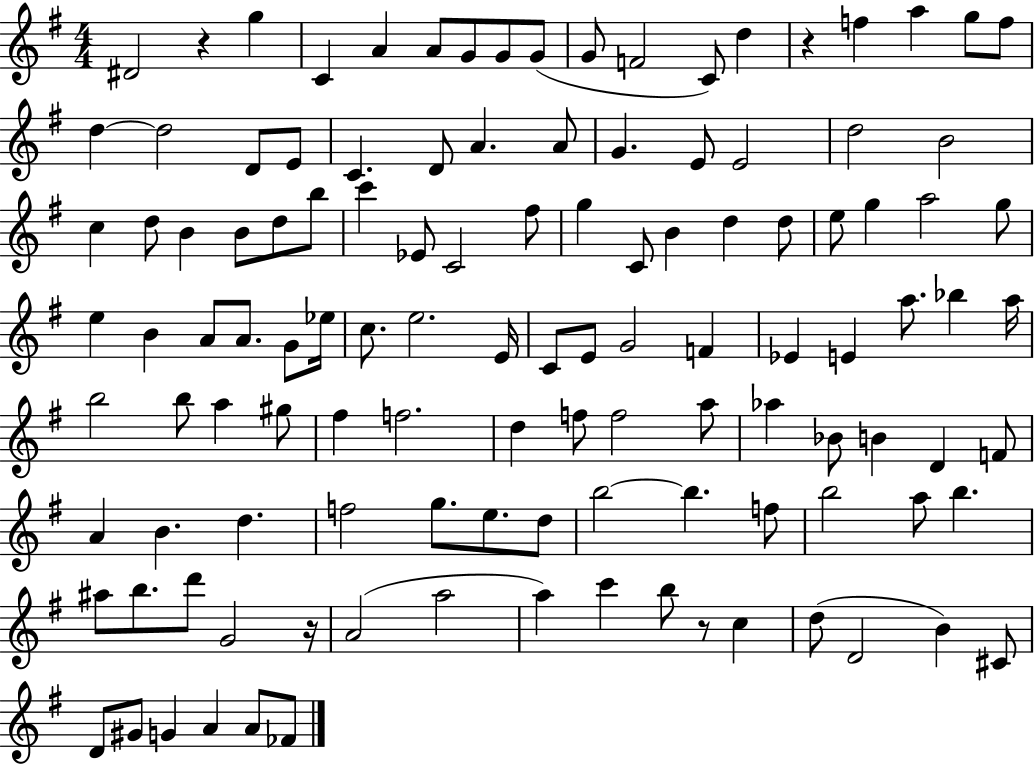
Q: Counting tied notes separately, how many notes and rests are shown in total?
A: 118